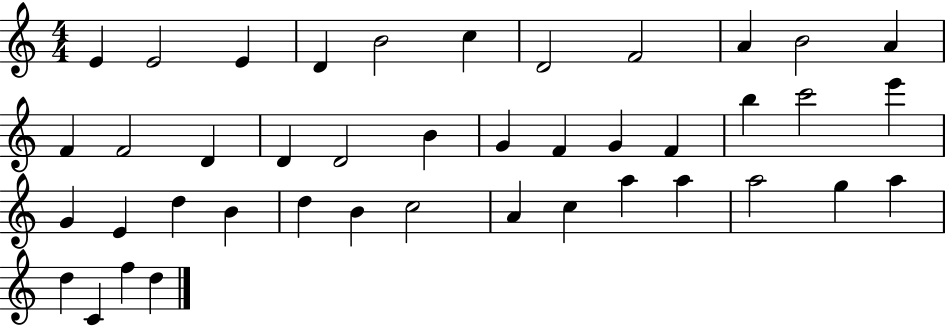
X:1
T:
M:4/4
L:1/8
K:C
E2 E4 E2 | D2 B4 c2 | D4 F4 | A2 B4 A2 |
F2 F4 D2 | D2 D4 B2 | G2 F2 G2 F2 | b2 c'4 e'2 |
G2 E2 d2 B2 | d2 B2 c4 | A2 c2 a2 a2 | a4 g2 a2 |
d2 C2 f2 d2 |]